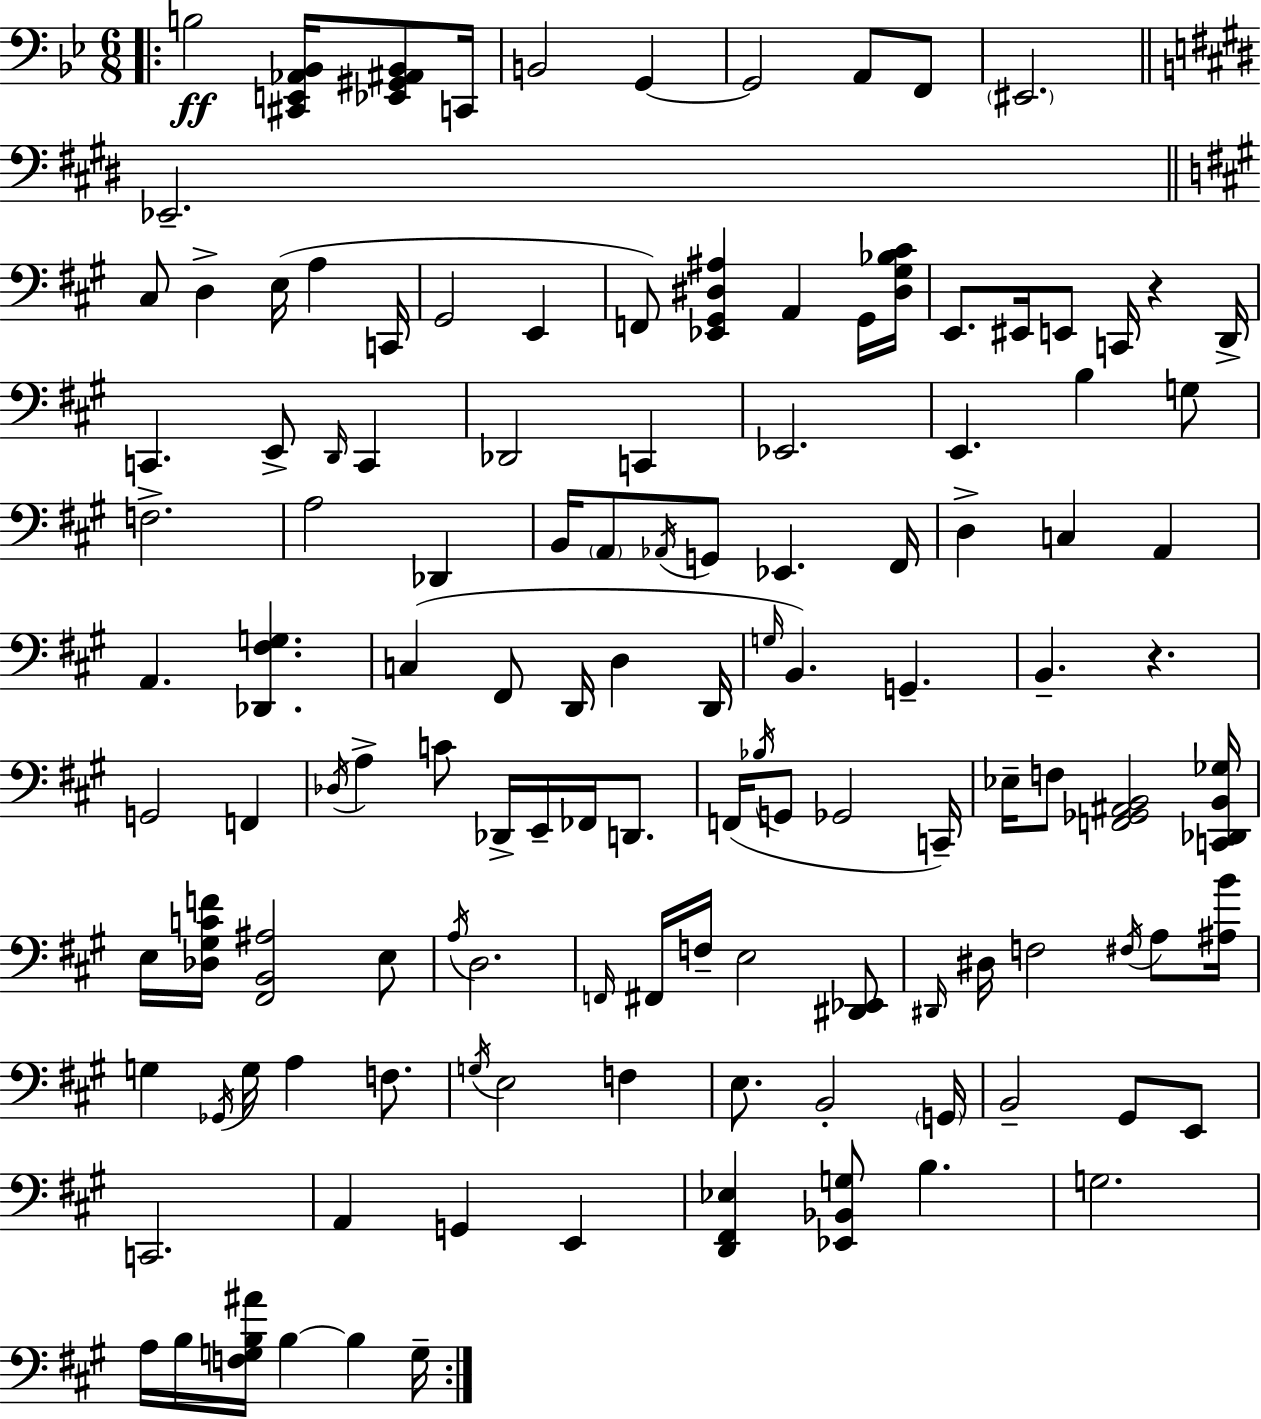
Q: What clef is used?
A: bass